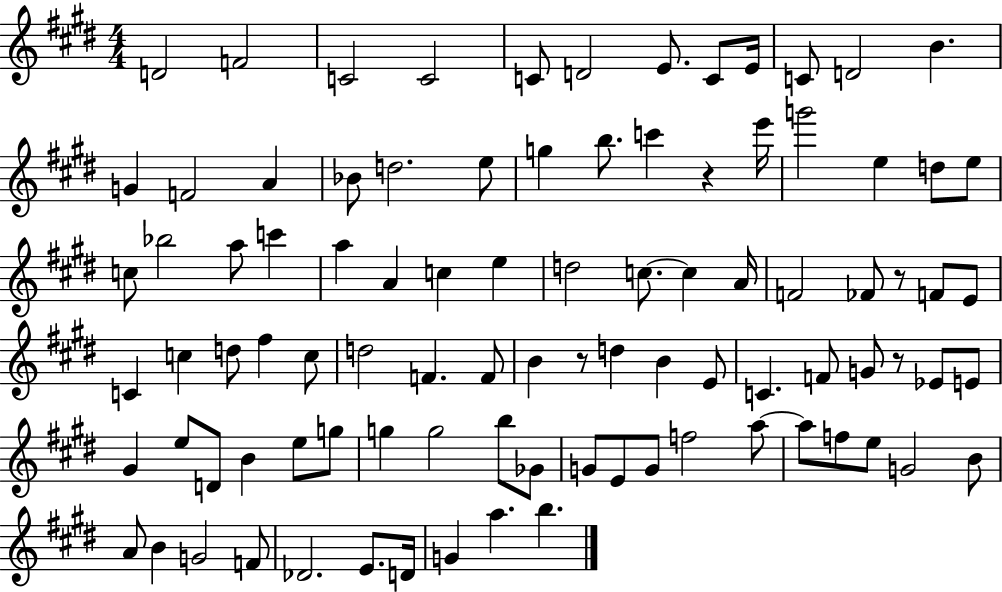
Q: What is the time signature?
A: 4/4